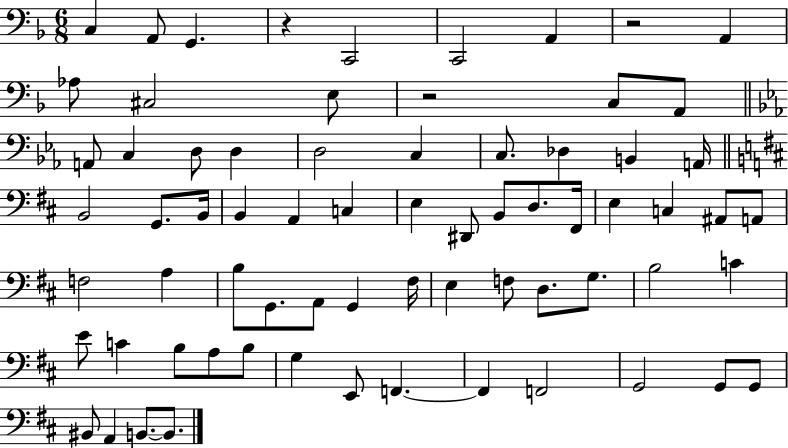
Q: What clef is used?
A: bass